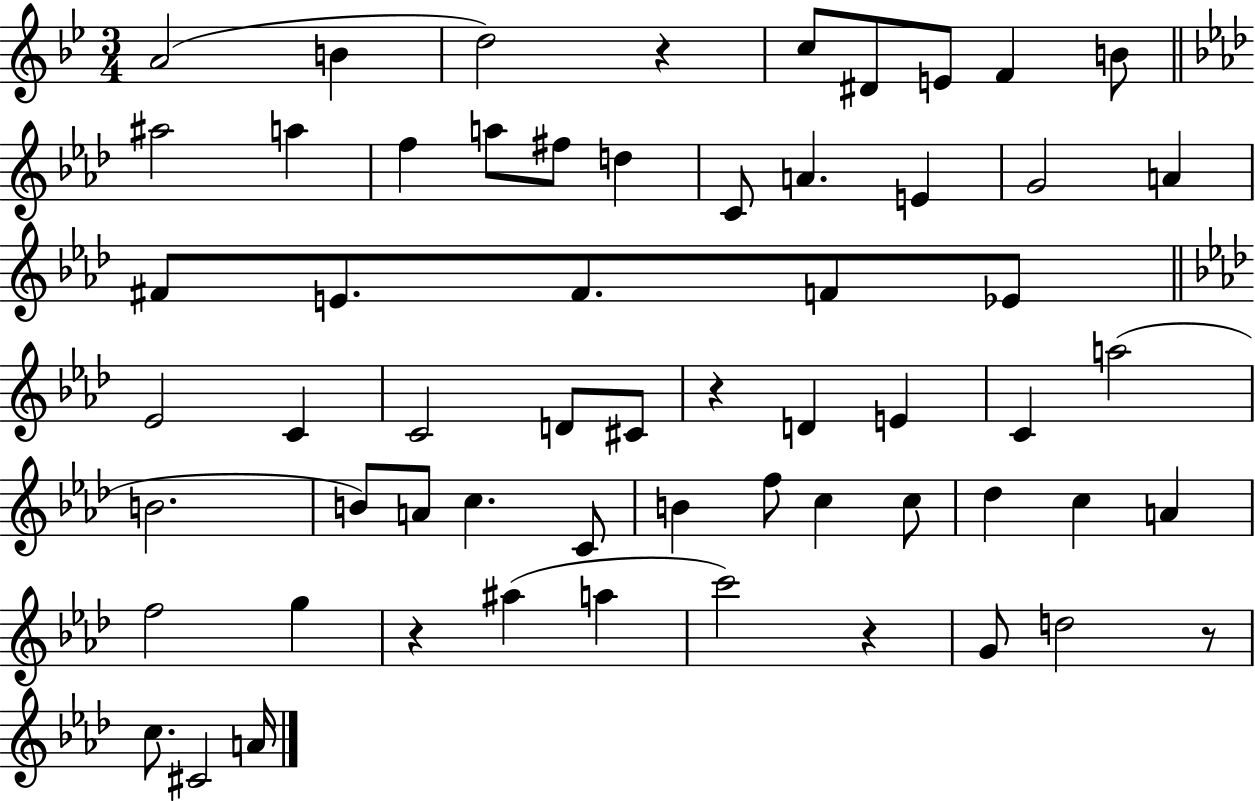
A4/h B4/q D5/h R/q C5/e D#4/e E4/e F4/q B4/e A#5/h A5/q F5/q A5/e F#5/e D5/q C4/e A4/q. E4/q G4/h A4/q F#4/e E4/e. F#4/e. F4/e Eb4/e Eb4/h C4/q C4/h D4/e C#4/e R/q D4/q E4/q C4/q A5/h B4/h. B4/e A4/e C5/q. C4/e B4/q F5/e C5/q C5/e Db5/q C5/q A4/q F5/h G5/q R/q A#5/q A5/q C6/h R/q G4/e D5/h R/e C5/e. C#4/h A4/s